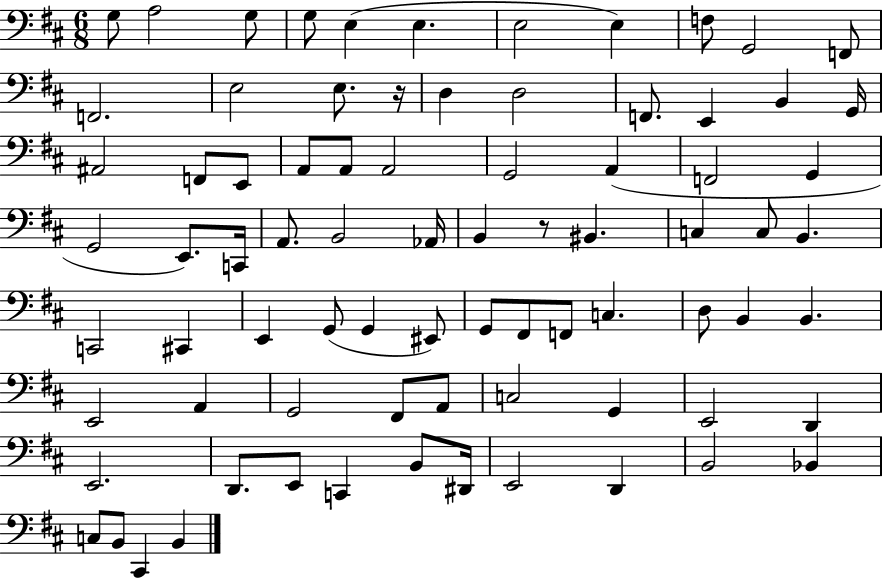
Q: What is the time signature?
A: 6/8